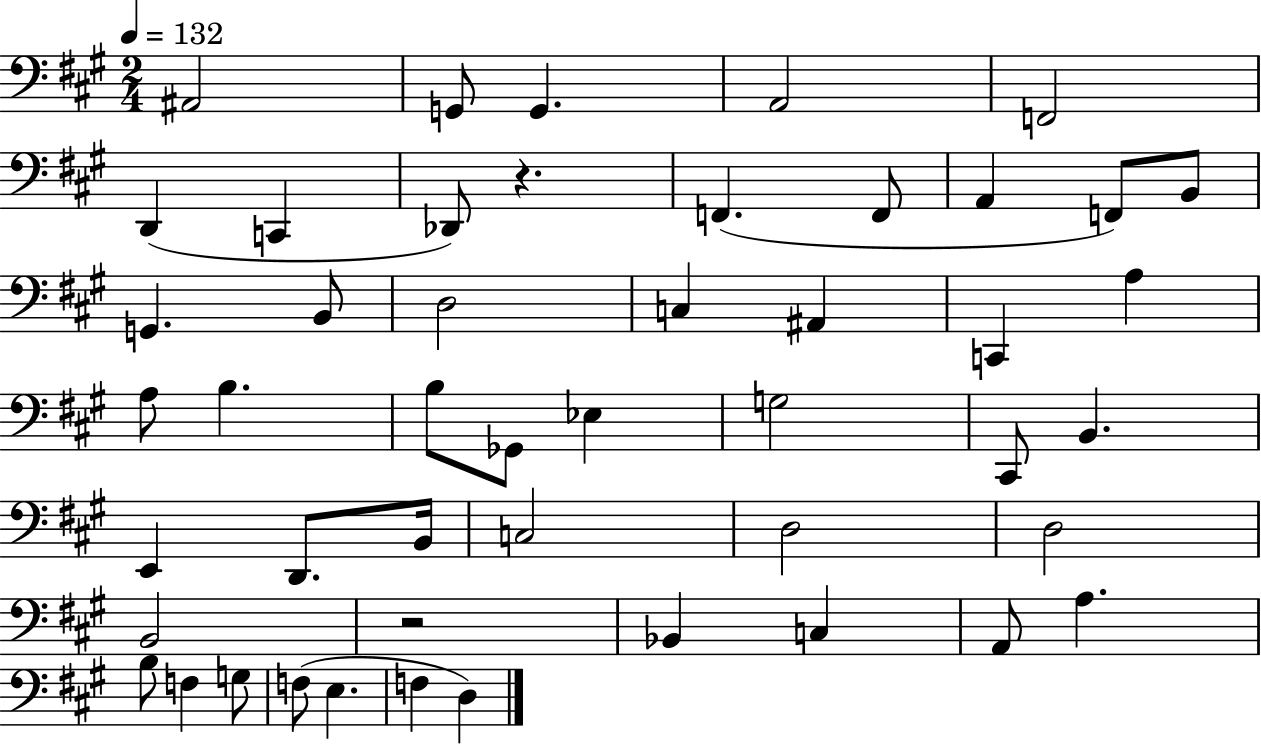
A#2/h G2/e G2/q. A2/h F2/h D2/q C2/q Db2/e R/q. F2/q. F2/e A2/q F2/e B2/e G2/q. B2/e D3/h C3/q A#2/q C2/q A3/q A3/e B3/q. B3/e Gb2/e Eb3/q G3/h C#2/e B2/q. E2/q D2/e. B2/s C3/h D3/h D3/h B2/h R/h Bb2/q C3/q A2/e A3/q. B3/e F3/q G3/e F3/e E3/q. F3/q D3/q